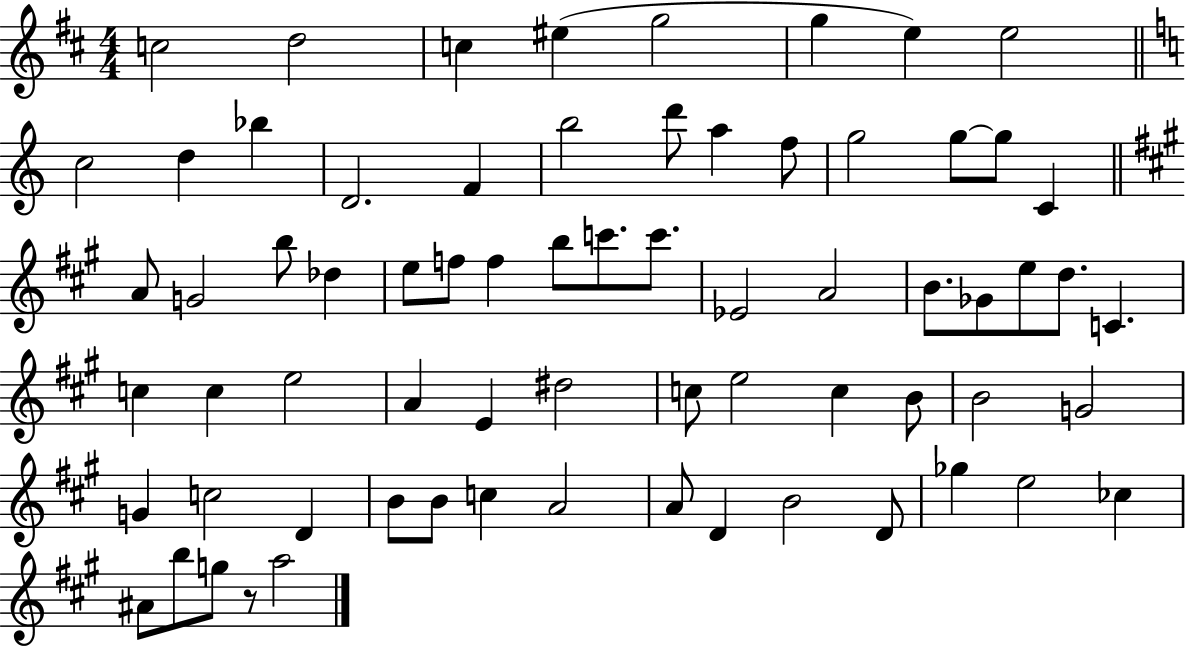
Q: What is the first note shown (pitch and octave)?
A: C5